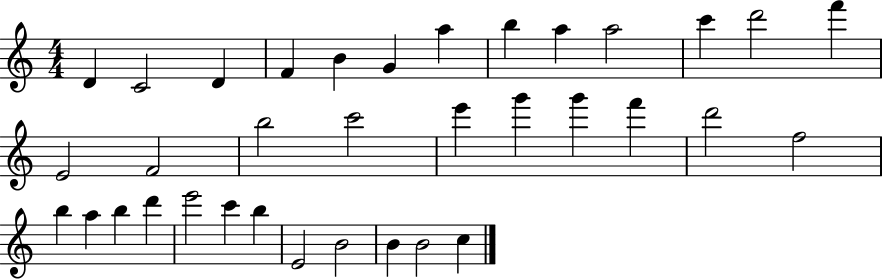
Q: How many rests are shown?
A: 0